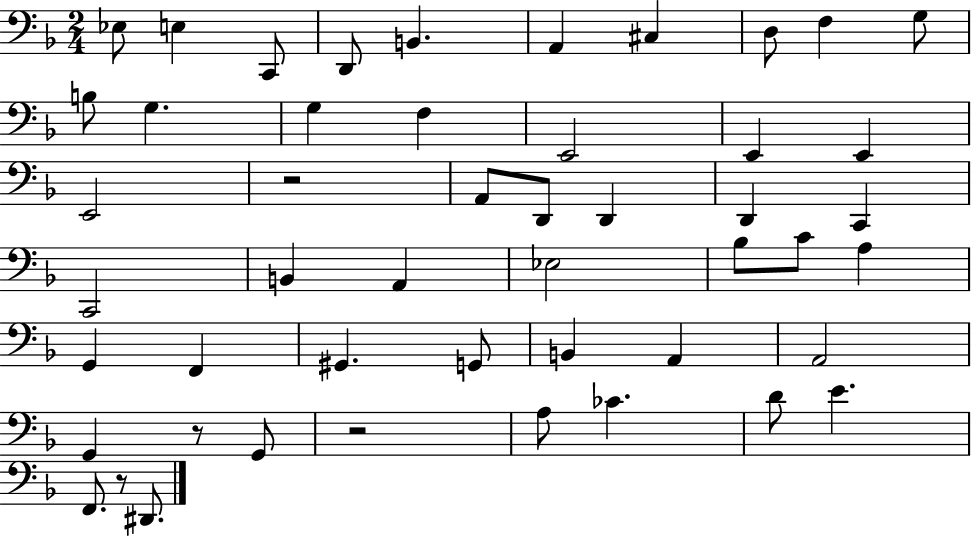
X:1
T:
M:2/4
L:1/8
K:F clef=bass
_E, =E,2 C,, | D,, =B,,3 | A,,2 ^C,2 | D, F,2 G, |
=B, G,3 | G,2 F,2 | E,,4 | E,,2 E,,2 |
E,,4 | z4 | A,, D,, D,,2 | D,,2 C,,2 |
C,,4 | =B,,2 A,,2 | _E,4 | B, C A,2 |
G,,2 F,,2 | ^G,,3 =G,, | =B,,2 A,,2 | A,,4 |
G,,2 z G,, | z4 | A, _C3 | D E3 |
F,,3/2 z ^D,,3/2 |]